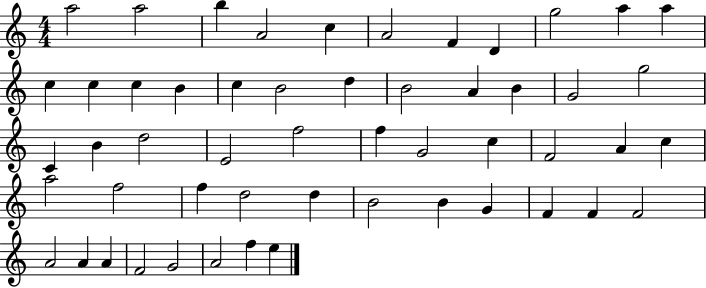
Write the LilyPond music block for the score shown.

{
  \clef treble
  \numericTimeSignature
  \time 4/4
  \key c \major
  a''2 a''2 | b''4 a'2 c''4 | a'2 f'4 d'4 | g''2 a''4 a''4 | \break c''4 c''4 c''4 b'4 | c''4 b'2 d''4 | b'2 a'4 b'4 | g'2 g''2 | \break c'4 b'4 d''2 | e'2 f''2 | f''4 g'2 c''4 | f'2 a'4 c''4 | \break a''2 f''2 | f''4 d''2 d''4 | b'2 b'4 g'4 | f'4 f'4 f'2 | \break a'2 a'4 a'4 | f'2 g'2 | a'2 f''4 e''4 | \bar "|."
}